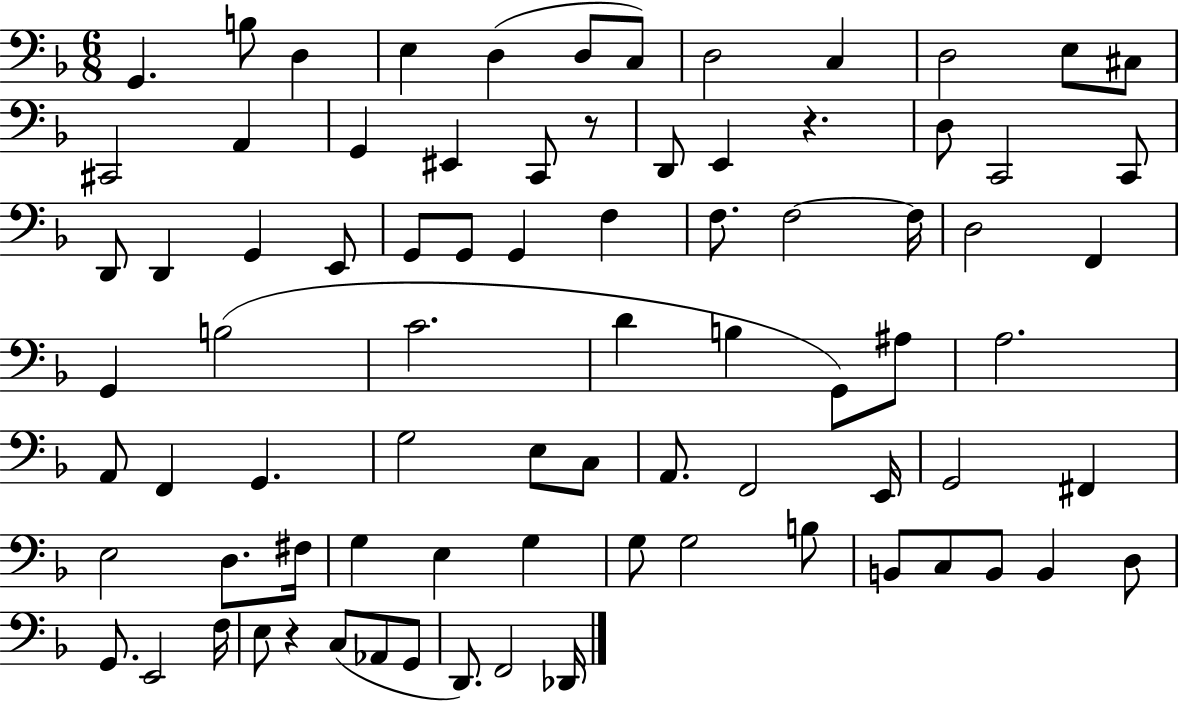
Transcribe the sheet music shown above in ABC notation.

X:1
T:
M:6/8
L:1/8
K:F clef=bass
G,,3 =B, D,2 | E,2 (D,2 D, C,) | D,4 C,2 | D,4 E, ^C, |
^C,,4 A,,2 | G,,2 ^E,,2 C,, z | D,, E,,2 z3 | D, C,,4 C,, |
D,, D,,2 G,,2 E,, | G,, G,, G,,2 F,2 | F,3/2 F,4- F,/2 | D,4 F,,2 |
G,,2 (=B,4 | C6 | D2 =B,2 G,,) ^A, | A,6 |
A,, F,,2 G,,3 | G,4 E, C, | A,,3/2 F,,4 E,,/2 | G,,4 ^F,,2 |
E,4 D,3/2 ^F,/2 | G,2 E,2 G,2 | G, G,4 =B, | =B,, C, =B,, =B,,2 D, |
G,,3/2 E,,4 F,/2 | E, z2 (C, _A,, G,, | D,,3/2) F,,4 _D,,/2 |]